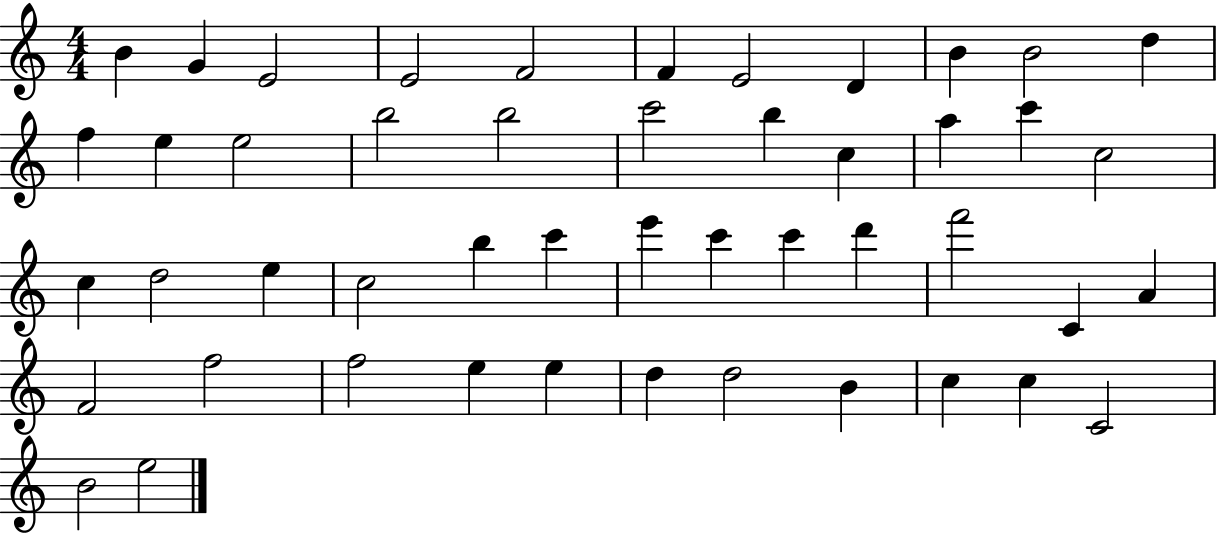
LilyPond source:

{
  \clef treble
  \numericTimeSignature
  \time 4/4
  \key c \major
  b'4 g'4 e'2 | e'2 f'2 | f'4 e'2 d'4 | b'4 b'2 d''4 | \break f''4 e''4 e''2 | b''2 b''2 | c'''2 b''4 c''4 | a''4 c'''4 c''2 | \break c''4 d''2 e''4 | c''2 b''4 c'''4 | e'''4 c'''4 c'''4 d'''4 | f'''2 c'4 a'4 | \break f'2 f''2 | f''2 e''4 e''4 | d''4 d''2 b'4 | c''4 c''4 c'2 | \break b'2 e''2 | \bar "|."
}